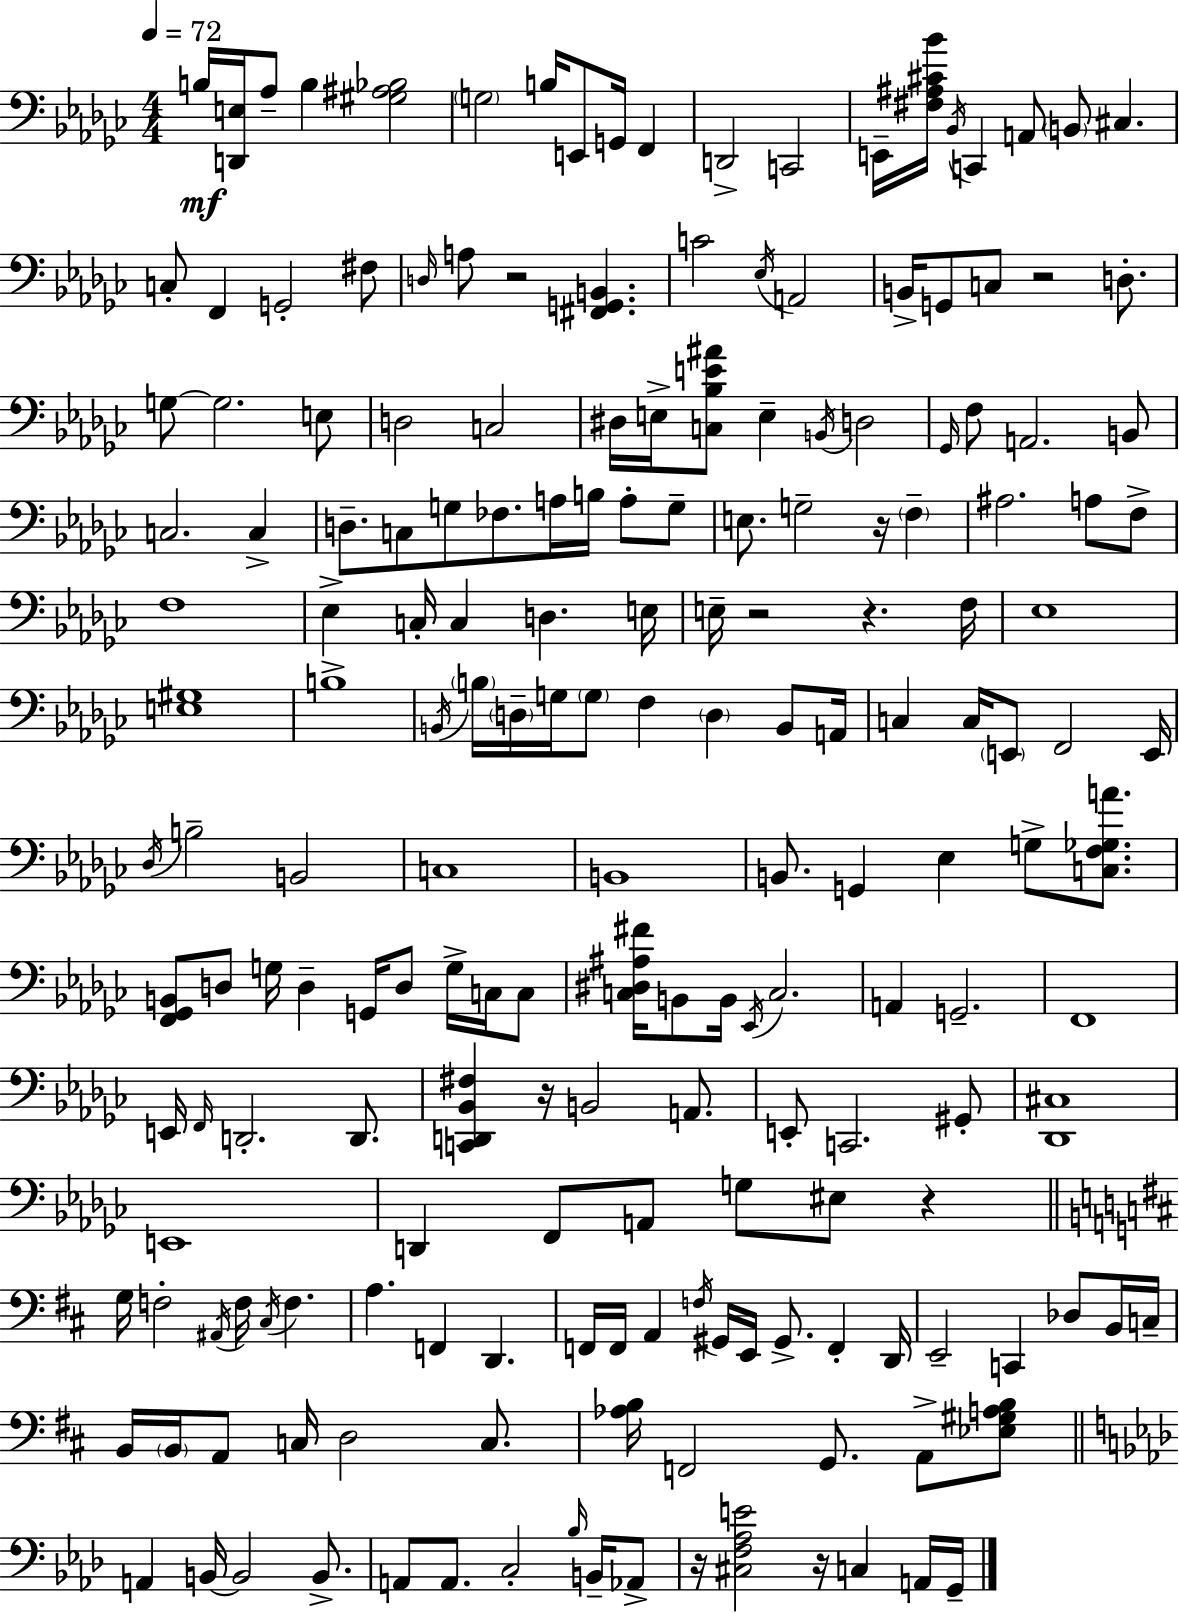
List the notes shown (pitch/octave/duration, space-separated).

B3/s [D2,E3]/s Ab3/e B3/q [G#3,A#3,Bb3]/h G3/h B3/s E2/e G2/s F2/q D2/h C2/h E2/s [F#3,A#3,C#4,Bb4]/s {Bb2/s} C2/q A2/e B2/e C#3/q. C3/e F2/q G2/h F#3/e {D3/s} A3/e R/h [F#2,G2,B2]/q. C4/h {Eb3/s} A2/h B2/s G2/e C3/e R/h D3/e. G3/e G3/h. E3/e D3/h C3/h D#3/s E3/s [C3,Bb3,E4,A#4]/e E3/q {B2/s} D3/h {Gb2/s} F3/e A2/h. B2/e C3/h. C3/q D3/e. C3/e G3/e Fb3/e. A3/s B3/s A3/e G3/e E3/e. G3/h R/s F3/q A#3/h. A3/e F3/e F3/w Eb3/q C3/s C3/q D3/q. E3/s E3/s R/h R/q. F3/s Eb3/w [E3,G#3]/w B3/w {B2/s} B3/s D3/s G3/s G3/e F3/q D3/q B2/e A2/s C3/q C3/s E2/e F2/h E2/s {Db3/s} B3/h B2/h C3/w B2/w B2/e. G2/q Eb3/q G3/e [C3,F3,Gb3,A4]/e. [F2,Gb2,B2]/e D3/e G3/s D3/q G2/s D3/e G3/s C3/s C3/e [C3,D#3,A#3,F#4]/s B2/e B2/s {Eb2/s} C3/h. A2/q G2/h. F2/w E2/s {F2/s} D2/h. D2/e. [C2,D2,Bb2,F#3]/q R/s B2/h A2/e. E2/e C2/h. G#2/e [Db2,C#3]/w E2/w D2/q F2/e A2/e G3/e E#3/e R/q G3/s F3/h {A#2/s} F3/s {C#3/s} F3/q. A3/q. F2/q D2/q. F2/s F2/s A2/q {F3/s} G#2/s E2/s G#2/e. F2/q D2/s E2/h C2/q Db3/e B2/s C3/s B2/s B2/s A2/e C3/s D3/h C3/e. [Ab3,B3]/s F2/h G2/e. A2/e [Eb3,G#3,A3,B3]/e A2/q B2/s B2/h B2/e. A2/e A2/e. C3/h {Bb3/s} B2/s Ab2/e R/s [C#3,F3,Ab3,E4]/h R/s C3/q A2/s G2/s